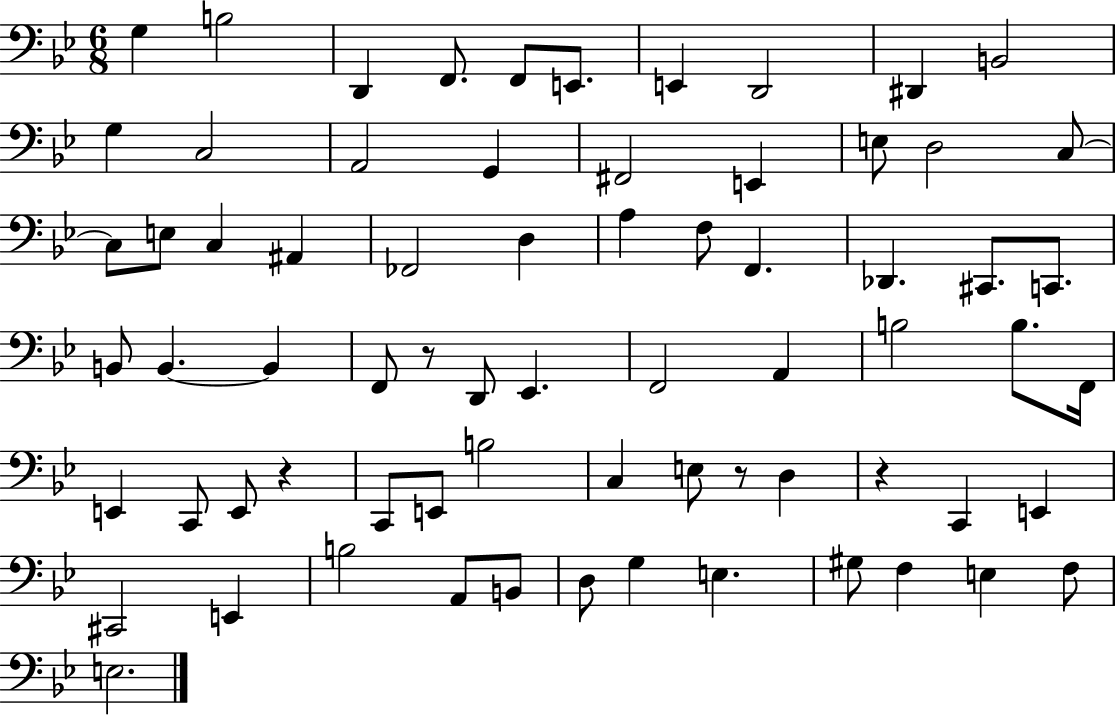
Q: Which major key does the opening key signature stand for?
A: Bb major